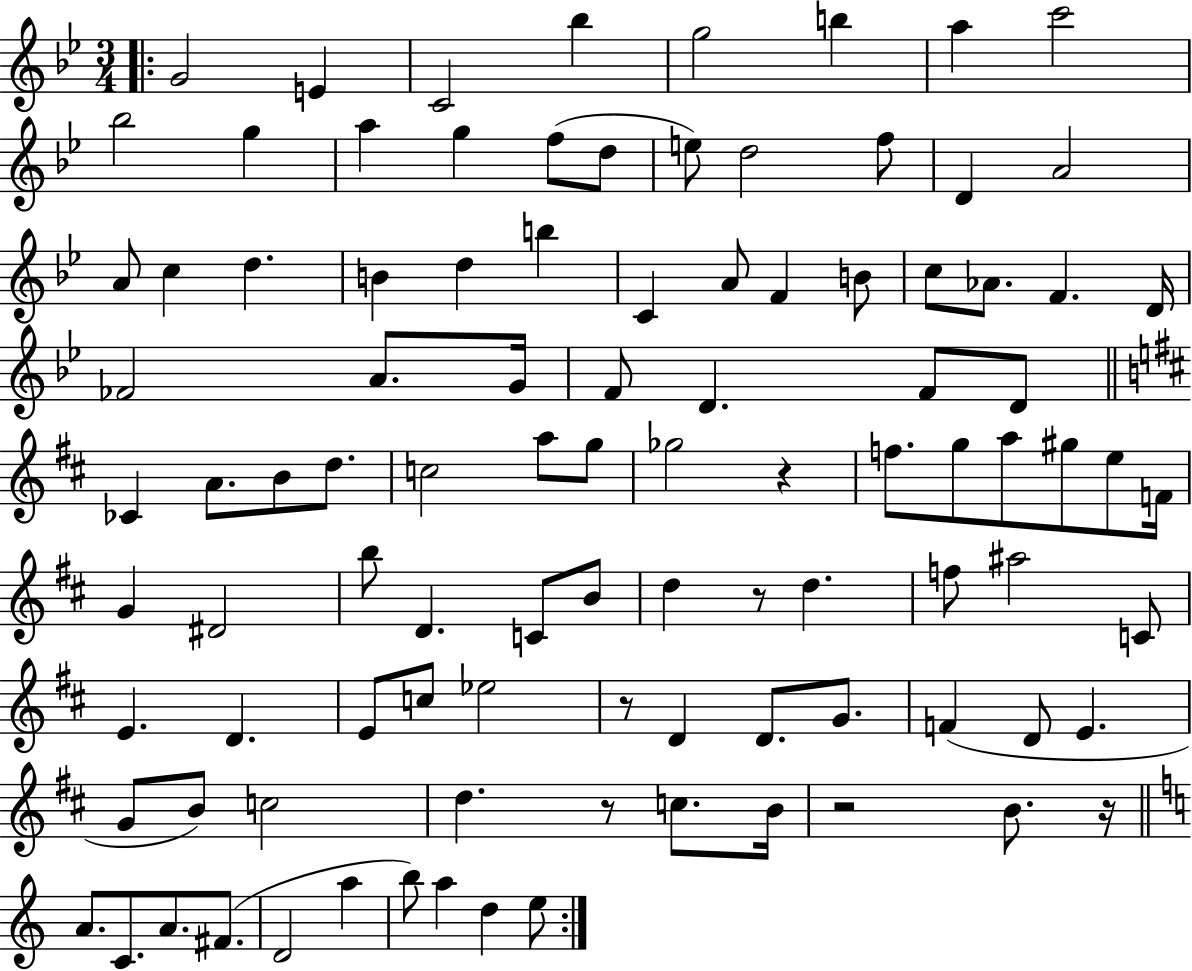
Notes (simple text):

G4/h E4/q C4/h Bb5/q G5/h B5/q A5/q C6/h Bb5/h G5/q A5/q G5/q F5/e D5/e E5/e D5/h F5/e D4/q A4/h A4/e C5/q D5/q. B4/q D5/q B5/q C4/q A4/e F4/q B4/e C5/e Ab4/e. F4/q. D4/s Fb4/h A4/e. G4/s F4/e D4/q. F4/e D4/e Cb4/q A4/e. B4/e D5/e. C5/h A5/e G5/e Gb5/h R/q F5/e. G5/e A5/e G#5/e E5/e F4/s G4/q D#4/h B5/e D4/q. C4/e B4/e D5/q R/e D5/q. F5/e A#5/h C4/e E4/q. D4/q. E4/e C5/e Eb5/h R/e D4/q D4/e. G4/e. F4/q D4/e E4/q. G4/e B4/e C5/h D5/q. R/e C5/e. B4/s R/h B4/e. R/s A4/e. C4/e. A4/e. F#4/e. D4/h A5/q B5/e A5/q D5/q E5/e